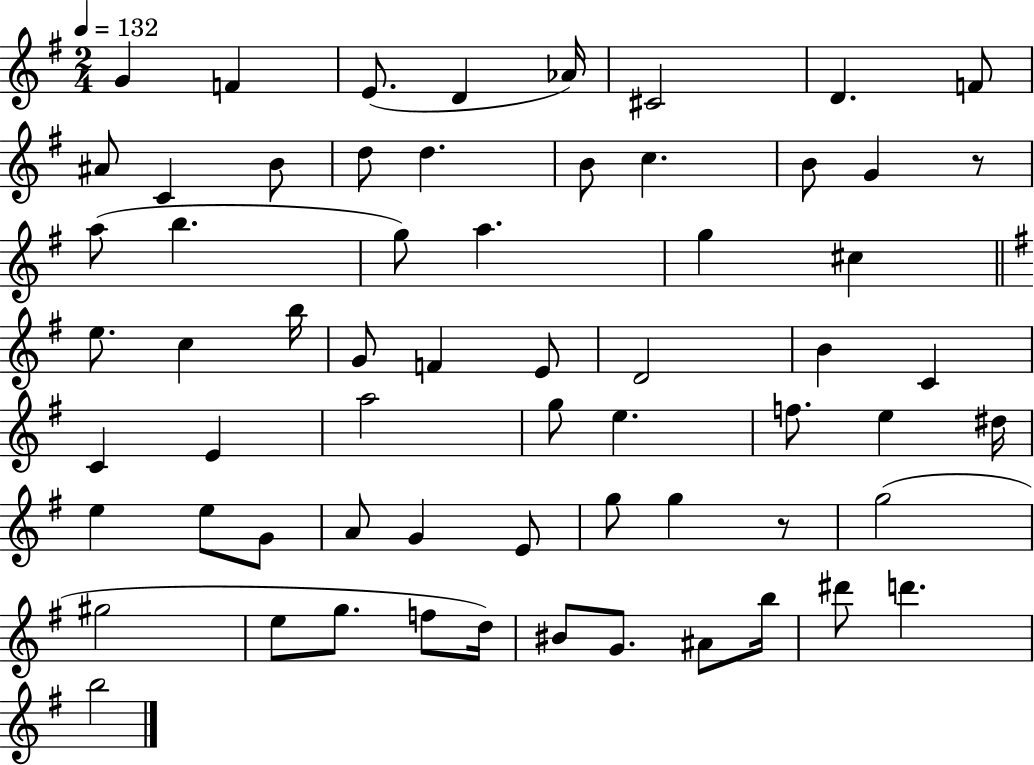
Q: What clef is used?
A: treble